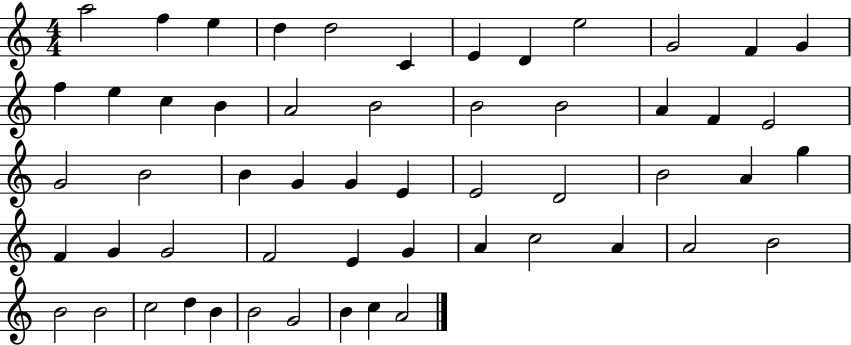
A5/h F5/q E5/q D5/q D5/h C4/q E4/q D4/q E5/h G4/h F4/q G4/q F5/q E5/q C5/q B4/q A4/h B4/h B4/h B4/h A4/q F4/q E4/h G4/h B4/h B4/q G4/q G4/q E4/q E4/h D4/h B4/h A4/q G5/q F4/q G4/q G4/h F4/h E4/q G4/q A4/q C5/h A4/q A4/h B4/h B4/h B4/h C5/h D5/q B4/q B4/h G4/h B4/q C5/q A4/h